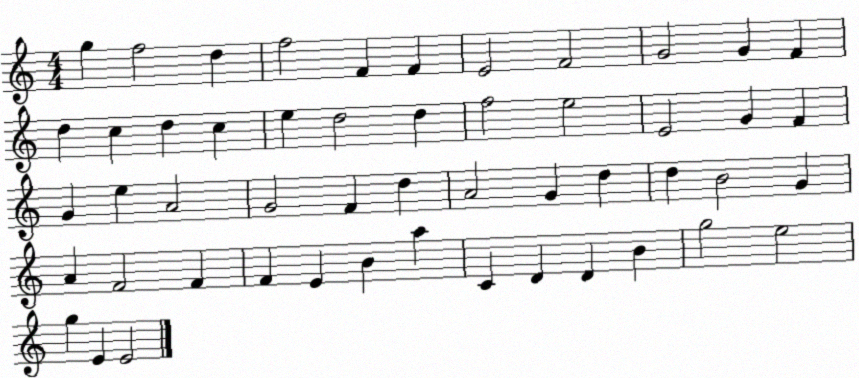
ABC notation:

X:1
T:
M:4/4
L:1/8
K:C
g2 f4 d2 | f4 F2 F2 | E4 F4 | G4 G2 F2 |
d2 c2 d2 c2 | e2 d4 d2 | f4 e4 | E4 G2 F2 |
G2 e2 A4 | G4 F2 d2 | A4 G2 d2 | d2 B4 G2 |
A2 F4 F2 | F2 E2 B2 a2 | C2 D2 D2 B2 | g4 e4 |
g2 E2 E4 |]